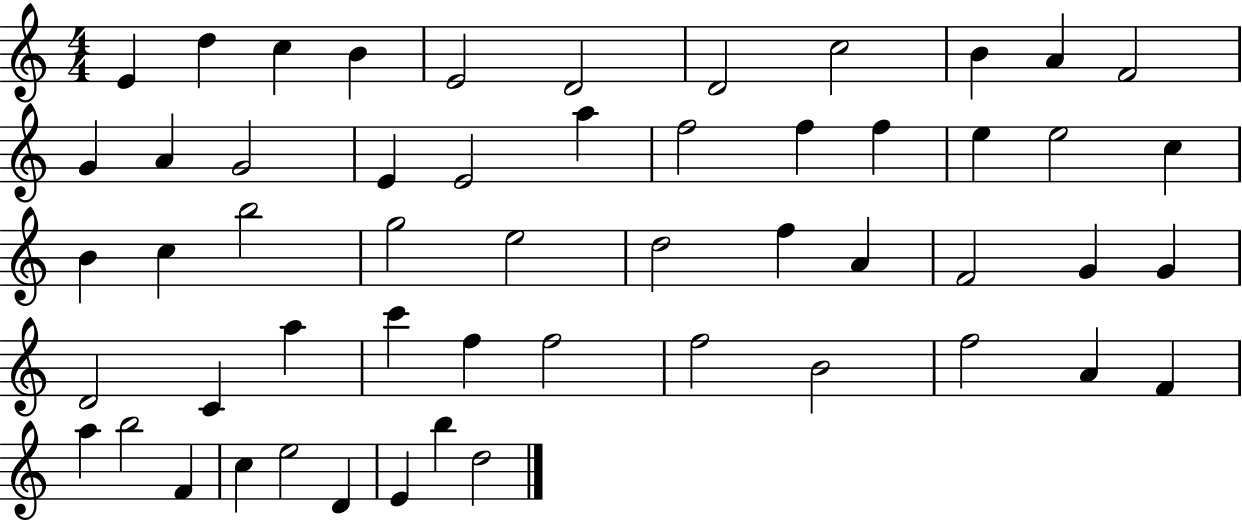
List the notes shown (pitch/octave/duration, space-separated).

E4/q D5/q C5/q B4/q E4/h D4/h D4/h C5/h B4/q A4/q F4/h G4/q A4/q G4/h E4/q E4/h A5/q F5/h F5/q F5/q E5/q E5/h C5/q B4/q C5/q B5/h G5/h E5/h D5/h F5/q A4/q F4/h G4/q G4/q D4/h C4/q A5/q C6/q F5/q F5/h F5/h B4/h F5/h A4/q F4/q A5/q B5/h F4/q C5/q E5/h D4/q E4/q B5/q D5/h